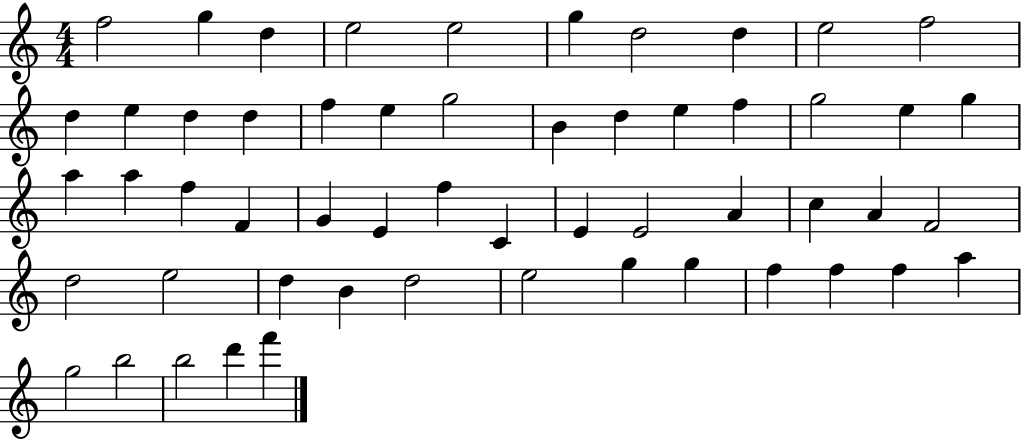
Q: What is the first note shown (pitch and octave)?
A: F5